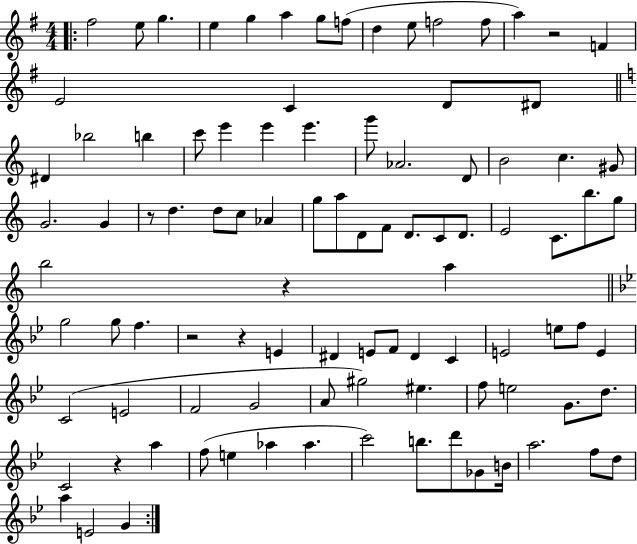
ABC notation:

X:1
T:
M:4/4
L:1/8
K:G
|: f4 e g3 | e2 g2 a2 g (=f | d2 e =f4 =f | a2) z4 =F2 |
E4 C2 D ^D ||
K:Am
^D2 _b4 =b2 | c' e'2 e'2 e'3 | g' _A6 D | B4 c3 ^G |
G6 G2 | z d3 d c _A2 | g a D F D3/2 C D3/2 | E4 C3/2 b3/2 g |
b4 z2 a2 ||
K:Bb
g4 g f3 | z4 z2 =E2 | ^D2 =E F ^D2 C2 | =E4 =e f =E2 |
(C4 =E4 | F4 G4 | A ^g4) ^e3 | f =e4 G3/2 d3/2 |
C4 z2 a2 | (f =e2 _a2 _a3 | c'4) =b3/2 d' _G =B/2 | a6 f d |
a2 =E4 G2 :|